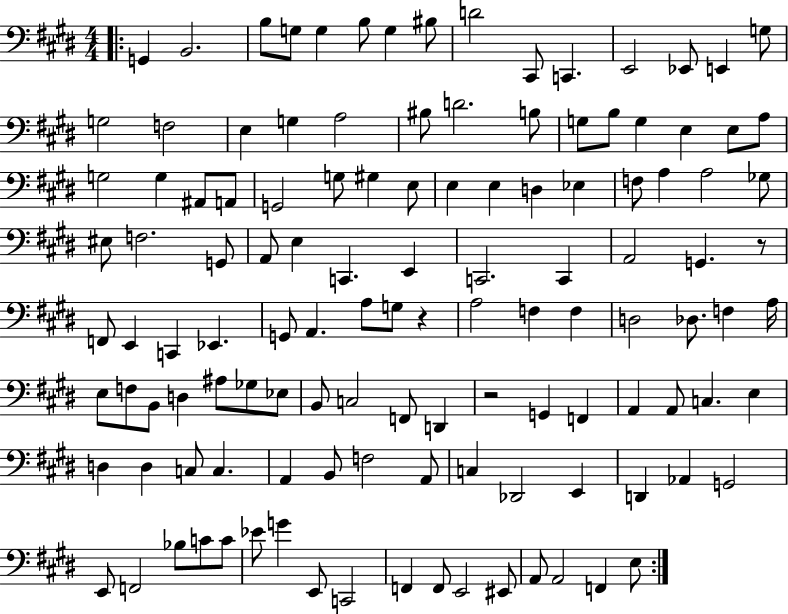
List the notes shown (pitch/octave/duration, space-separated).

G2/q B2/h. B3/e G3/e G3/q B3/e G3/q B#3/e D4/h C#2/e C2/q. E2/h Eb2/e E2/q G3/e G3/h F3/h E3/q G3/q A3/h B#3/e D4/h. B3/e G3/e B3/e G3/q E3/q E3/e A3/e G3/h G3/q A#2/e A2/e G2/h G3/e G#3/q E3/e E3/q E3/q D3/q Eb3/q F3/e A3/q A3/h Gb3/e E#3/e F3/h. G2/e A2/e E3/q C2/q. E2/q C2/h. C2/q A2/h G2/q. R/e F2/e E2/q C2/q Eb2/q. G2/e A2/q. A3/e G3/e R/q A3/h F3/q F3/q D3/h Db3/e. F3/q A3/s E3/e F3/e B2/e D3/q A#3/e Gb3/e Eb3/e B2/e C3/h F2/e D2/q R/h G2/q F2/q A2/q A2/e C3/q. E3/q D3/q D3/q C3/e C3/q. A2/q B2/e F3/h A2/e C3/q Db2/h E2/q D2/q Ab2/q G2/h E2/e F2/h Bb3/e C4/e C4/e Eb4/e G4/q E2/e C2/h F2/q F2/e E2/h E#2/e A2/e A2/h F2/q E3/e